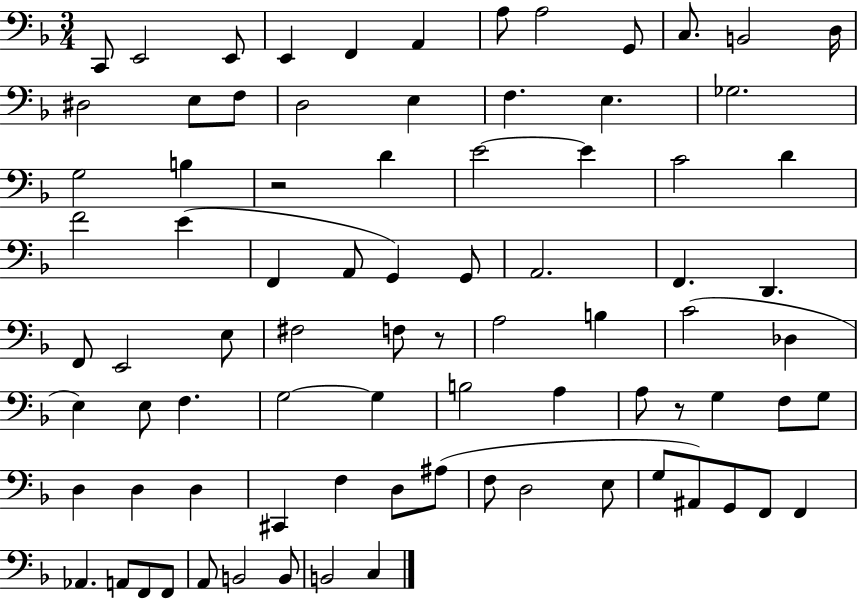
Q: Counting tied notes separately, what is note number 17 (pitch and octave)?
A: E3